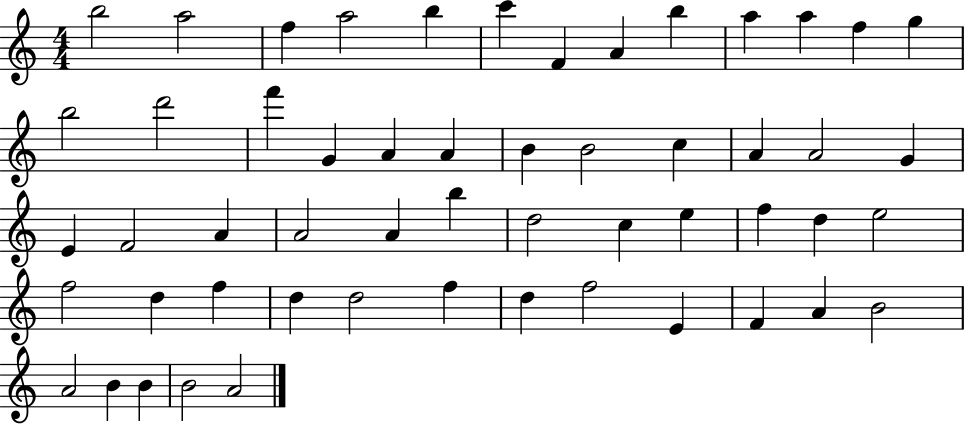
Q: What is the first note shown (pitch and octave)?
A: B5